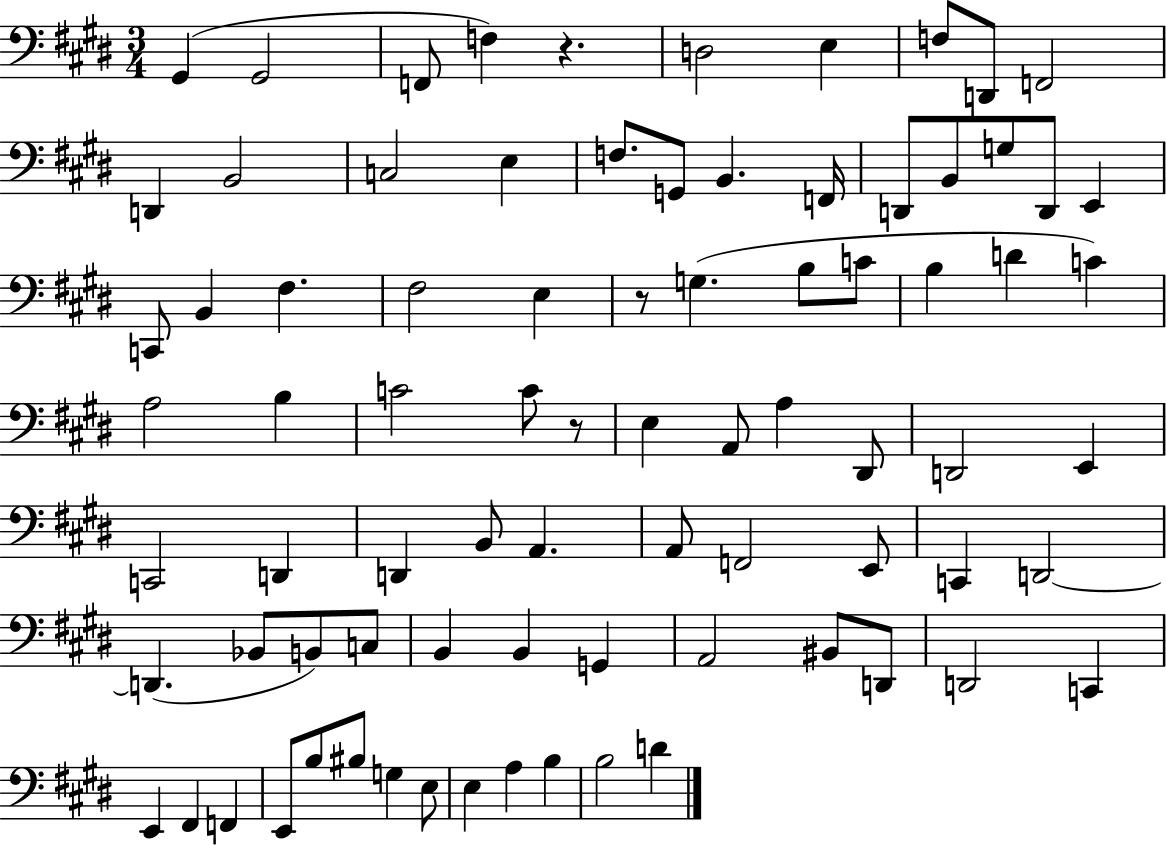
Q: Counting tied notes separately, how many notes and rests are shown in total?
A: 81